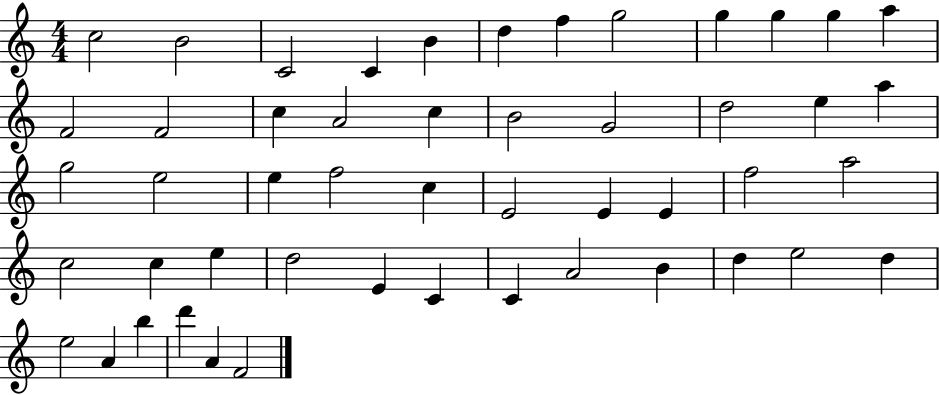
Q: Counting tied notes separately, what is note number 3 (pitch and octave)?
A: C4